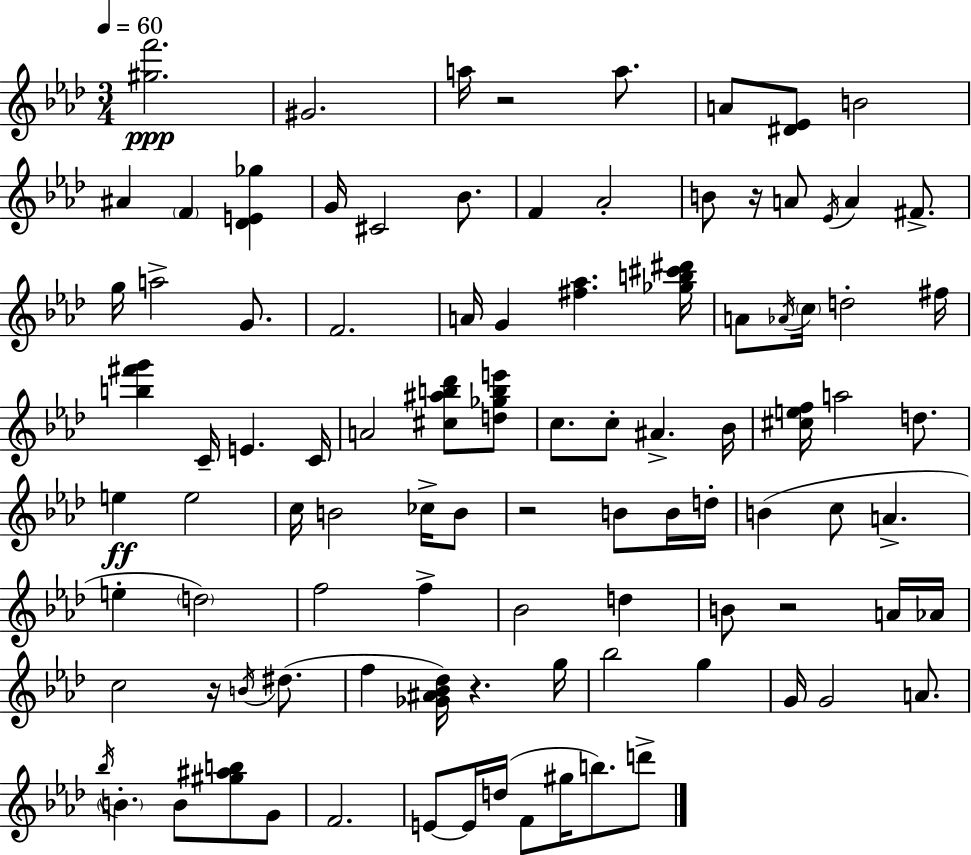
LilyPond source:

{
  \clef treble
  \numericTimeSignature
  \time 3/4
  \key f \minor
  \tempo 4 = 60
  <gis'' f'''>2.\ppp | gis'2. | a''16 r2 a''8. | a'8 <dis' ees'>8 b'2 | \break ais'4 \parenthesize f'4 <des' e' ges''>4 | g'16 cis'2 bes'8. | f'4 aes'2-. | b'8 r16 a'8 \acciaccatura { ees'16 } a'4 fis'8.-> | \break g''16 a''2-> g'8. | f'2. | a'16 g'4 <fis'' aes''>4. <ges'' b'' cis''' dis'''>16 | a'8 \acciaccatura { aes'16 } \parenthesize c''16 d''2-. fis''16 | \break <b'' fis''' g'''>4 c'16-- e'4. c'16 | a'2 <cis'' ais'' b'' des'''>8 <d'' ges'' b'' e'''>8 | c''8. c''8-. ais'4.-> bes'16 | <cis'' e'' f''>16 a''2 d''8. | \break e''4\ff e''2 | c''16 b'2 ces''16-> b'8 | r2 b'8 b'16 d''16-. | b'4( c''8 a'4.-> | \break e''4-. \parenthesize d''2) | f''2 f''4-> | bes'2 d''4 | b'8 r2 a'16 aes'16 | \break c''2 r16 \acciaccatura { b'16 }( dis''8. | f''4 <ges' ais' bes' des''>16) r4. g''16 | bes''2 g''4 | g'16 g'2 a'8. | \break \acciaccatura { bes''16 } \parenthesize b'4.-. b'8 <gis'' ais'' b''>8 g'8 | f'2. | e'8~ e'16 d''16( f'8 gis''16 b''8.) d'''8-> | \bar "|."
}